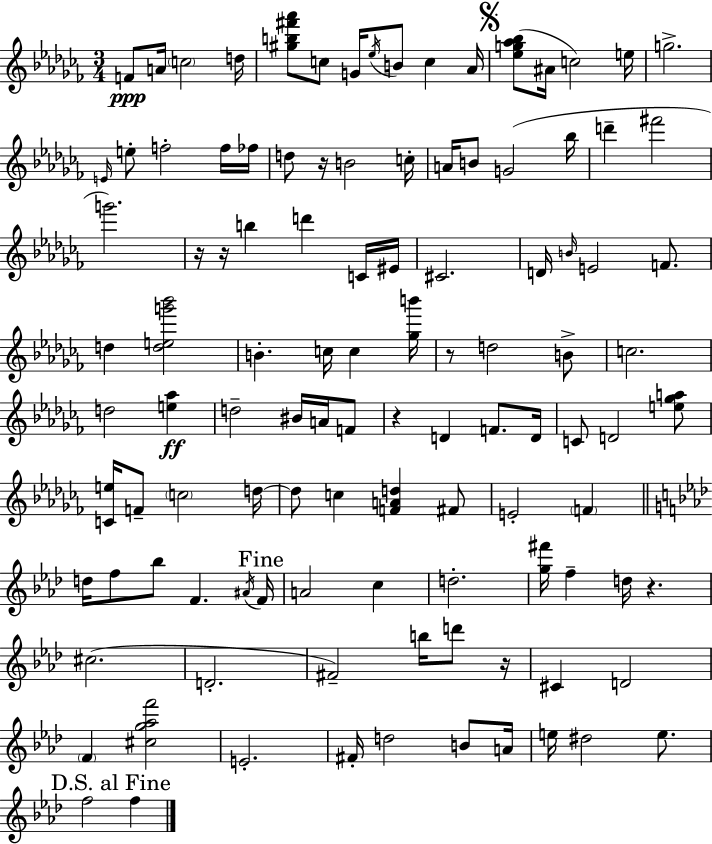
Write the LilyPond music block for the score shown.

{
  \clef treble
  \numericTimeSignature
  \time 3/4
  \key aes \minor
  f'8\ppp a'16 \parenthesize c''2 d''16 | <gis'' b'' fis''' aes'''>8 c''8 g'16 \acciaccatura { ees''16 } b'8 c''4 aes'16 | \mark \markup { \musicglyph "scripts.segno" } <ees'' g'' aes'' bes''>8( ais'16 c''2) e''16 | g''2.-> | \break \grace { e'16 } e''8-. f''2-. f''16 fes''16 | d''8 r16 b'2 c''16-. | a'16 b'8 g'2( bes''16 | d'''4-- fis'''2 | \break g'''2.) | r16 r16 b''4 d'''4 c'16 eis'16 | cis'2. | d'16 \grace { b'16 } e'2 f'8. | \break d''4 <d'' e'' g''' bes'''>2 | b'4.-. c''16 c''4 <ges'' b'''>16 | r8 d''2 b'8-> | c''2. | \break d''2 <e'' aes''>4\ff | d''2-- bis'16 a'16 f'8 | r4 d'4 f'8. d'16 | c'8 d'2 <e'' ges'' a''>8 | \break <c' e''>16 f'8-- \parenthesize c''2 d''16~ | d''8 c''4 <f' a' d''>4 fis'8 | e'2-. \parenthesize f'4 | \bar "||" \break \key aes \major d''16 f''8 bes''8 f'4. \acciaccatura { ais'16 } f'16 | \once \override Score.RehearsalMark.break-visibility = #begin-of-line-invisible \once \override Score.RehearsalMark.self-alignment-X = #RIGHT \mark "Fine" a'2 c''4 | d''2.-. | <g'' fis'''>16 f''4-- d''16 r4. | \break cis''2.( | d'2.-. | fis'2--) b''16 d'''8 r16 | cis'4 d'2 | \break \parenthesize f'4 <cis'' g'' aes'' f'''>2 | e'2.-. | fis'16-. d''2 b'8 a'16 | e''16 dis''2 e''8. | \break f''2 f''4 | \once \override Score.RehearsalMark.break-visibility = #begin-of-line-invisible \once \override Score.RehearsalMark.self-alignment-X = #RIGHT \mark "D.S. al Fine" \bar "|."
}